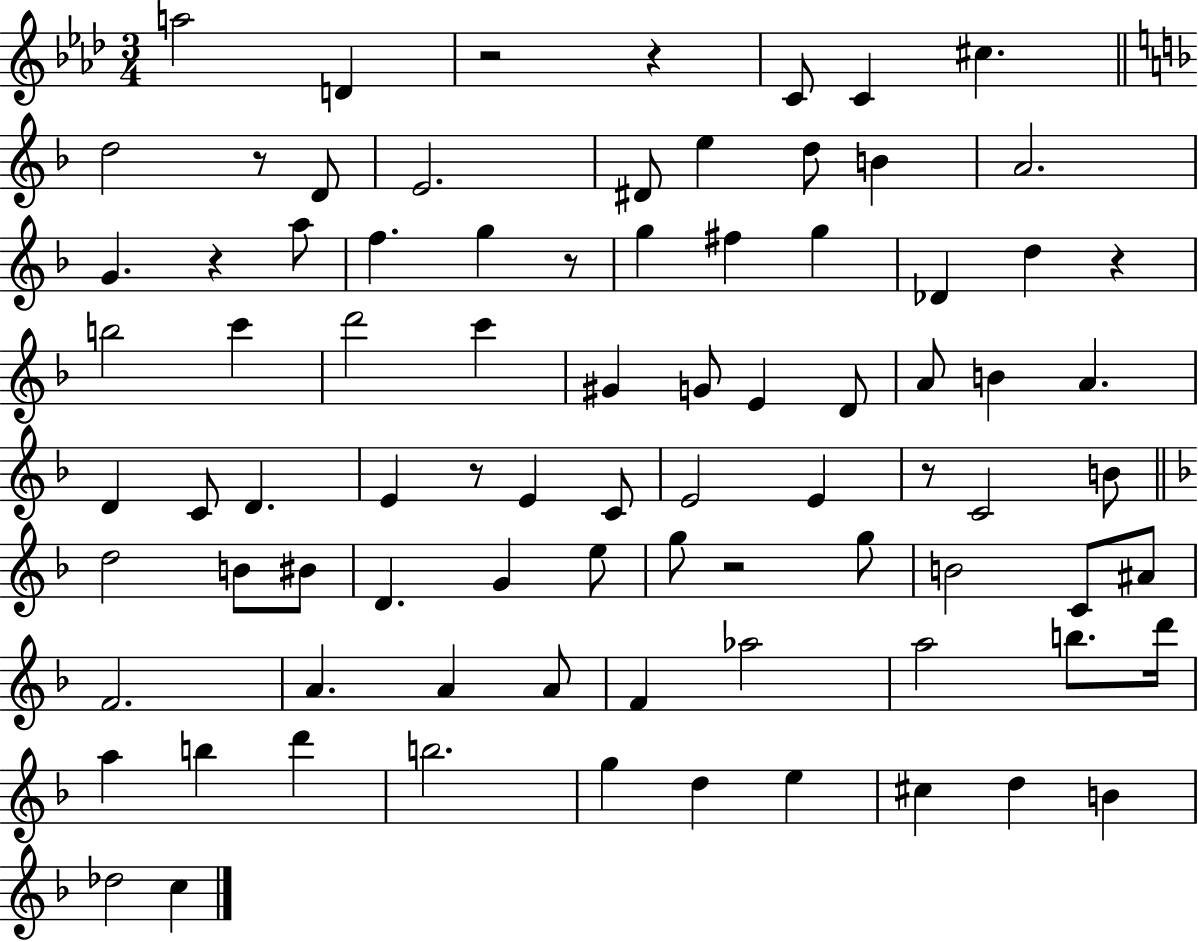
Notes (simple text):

A5/h D4/q R/h R/q C4/e C4/q C#5/q. D5/h R/e D4/e E4/h. D#4/e E5/q D5/e B4/q A4/h. G4/q. R/q A5/e F5/q. G5/q R/e G5/q F#5/q G5/q Db4/q D5/q R/q B5/h C6/q D6/h C6/q G#4/q G4/e E4/q D4/e A4/e B4/q A4/q. D4/q C4/e D4/q. E4/q R/e E4/q C4/e E4/h E4/q R/e C4/h B4/e D5/h B4/e B#4/e D4/q. G4/q E5/e G5/e R/h G5/e B4/h C4/e A#4/e F4/h. A4/q. A4/q A4/e F4/q Ab5/h A5/h B5/e. D6/s A5/q B5/q D6/q B5/h. G5/q D5/q E5/q C#5/q D5/q B4/q Db5/h C5/q